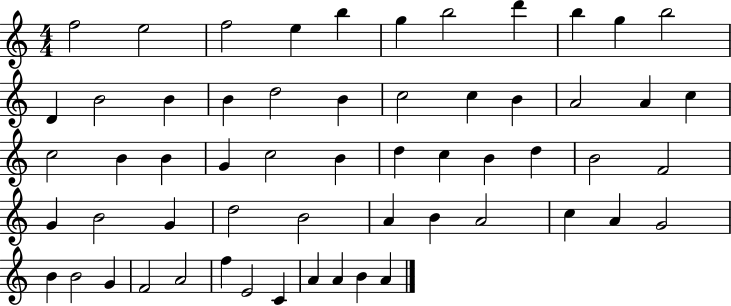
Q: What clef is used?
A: treble